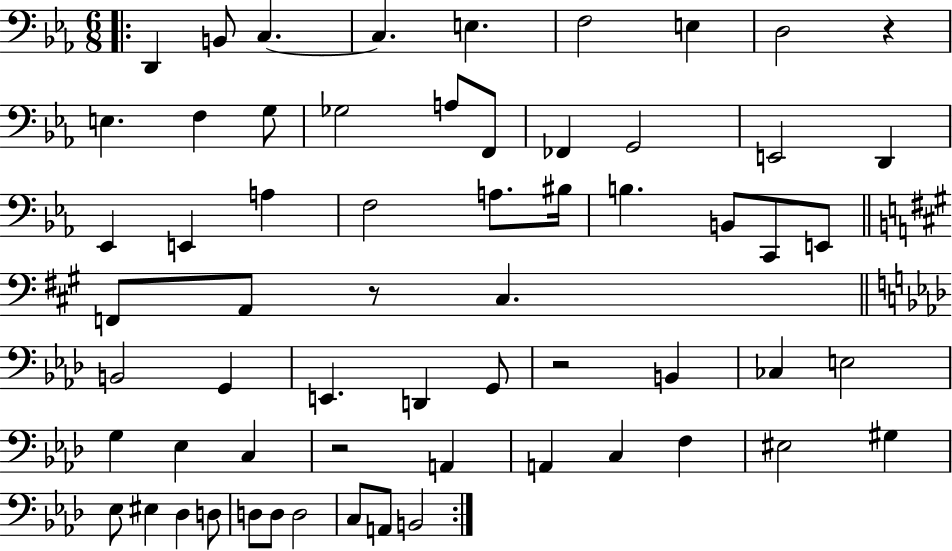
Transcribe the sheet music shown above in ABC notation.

X:1
T:
M:6/8
L:1/8
K:Eb clef=bass
|: D,,2 =B,, C,3- | C,3 =E,3 | F,4 =E,2 | D,4 z2 |
=E,3 F,2 G, | _G,4 =A, F,, | _F,,2 G,,4 | =E,,4 D,,2 |
E,,2 =E,,2 =A,2 | F,4 =A,3/2 ^B,/2 | =B,3 =B,, C,, =E,, ||
K:A clef=bass
=F,, A,, z C,3 ||
K:Fm clef=bass
=B,,4 G,,2 | =E,,3 =D,,2 G,, | z4 =B,,2 | _C,2 =E,4 |
G,2 E,2 C,2 | z4 =A,,2 | =A,,2 C,2 F,2 | ^E,4 ^G,2 |
E, ^E,2 D,2 =D, | =D, =D, =D,4 | C, =A,, =B,,4 :|